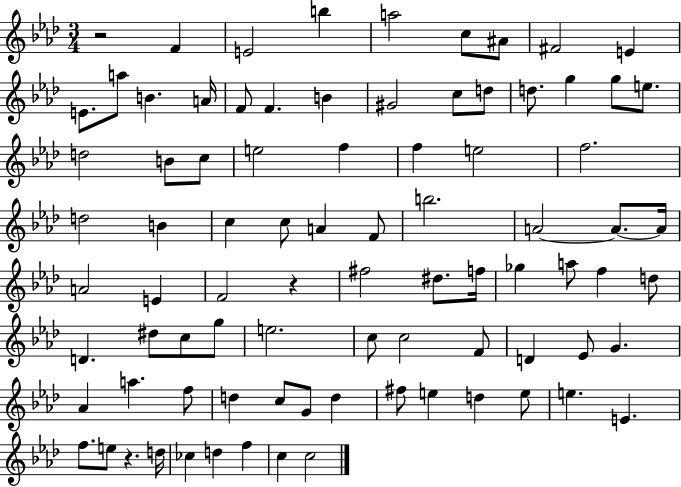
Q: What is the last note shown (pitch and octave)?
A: C5